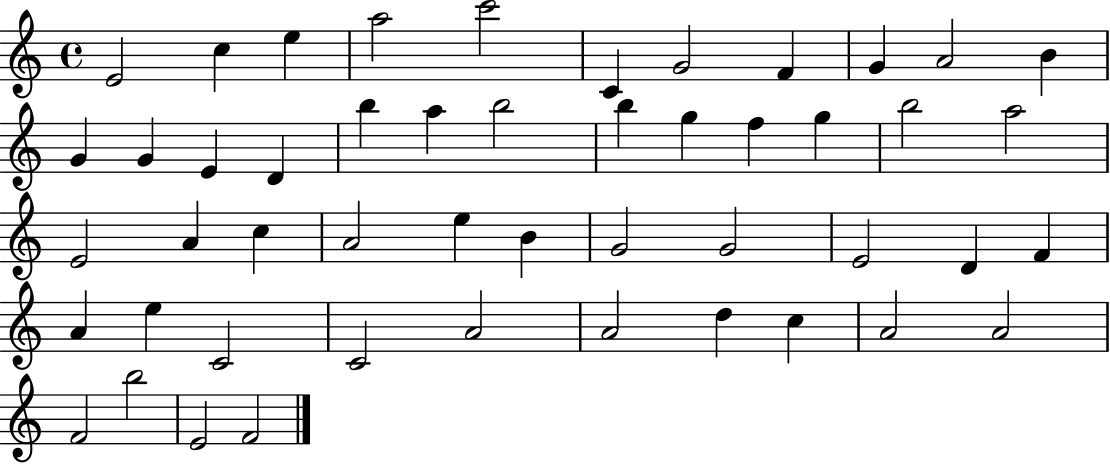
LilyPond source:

{
  \clef treble
  \time 4/4
  \defaultTimeSignature
  \key c \major
  e'2 c''4 e''4 | a''2 c'''2 | c'4 g'2 f'4 | g'4 a'2 b'4 | \break g'4 g'4 e'4 d'4 | b''4 a''4 b''2 | b''4 g''4 f''4 g''4 | b''2 a''2 | \break e'2 a'4 c''4 | a'2 e''4 b'4 | g'2 g'2 | e'2 d'4 f'4 | \break a'4 e''4 c'2 | c'2 a'2 | a'2 d''4 c''4 | a'2 a'2 | \break f'2 b''2 | e'2 f'2 | \bar "|."
}